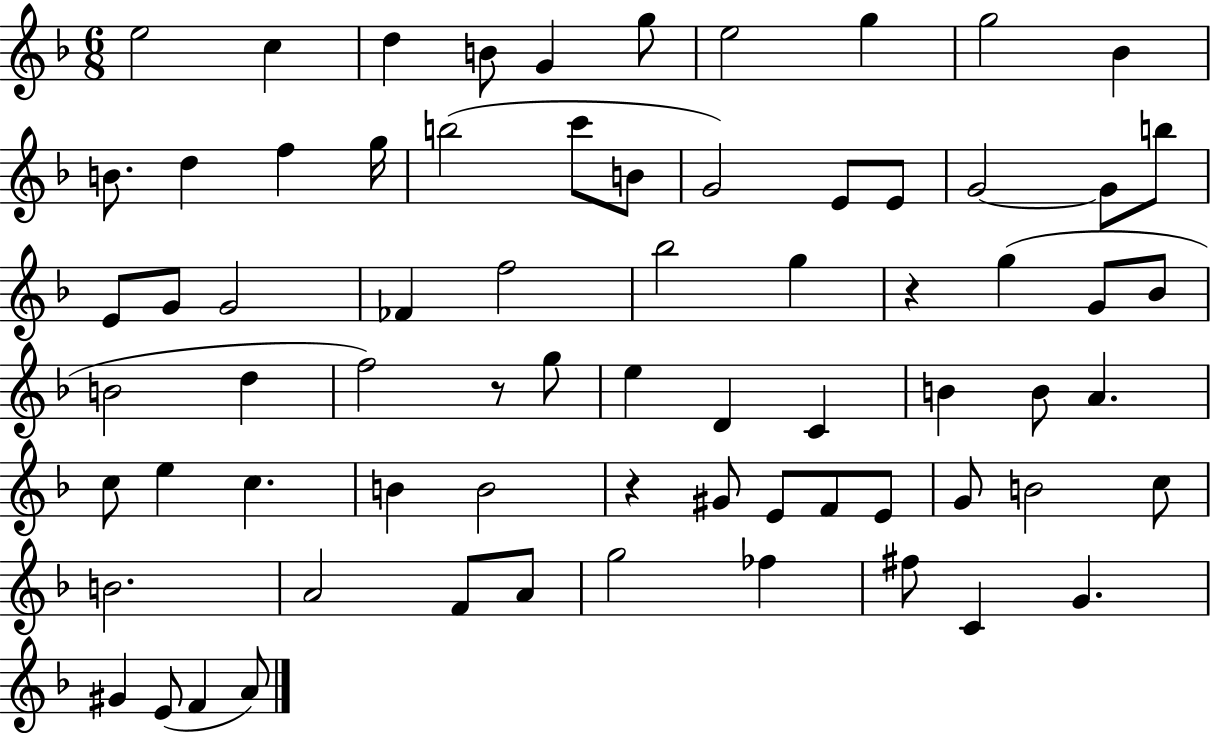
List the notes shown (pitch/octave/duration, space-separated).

E5/h C5/q D5/q B4/e G4/q G5/e E5/h G5/q G5/h Bb4/q B4/e. D5/q F5/q G5/s B5/h C6/e B4/e G4/h E4/e E4/e G4/h G4/e B5/e E4/e G4/e G4/h Fb4/q F5/h Bb5/h G5/q R/q G5/q G4/e Bb4/e B4/h D5/q F5/h R/e G5/e E5/q D4/q C4/q B4/q B4/e A4/q. C5/e E5/q C5/q. B4/q B4/h R/q G#4/e E4/e F4/e E4/e G4/e B4/h C5/e B4/h. A4/h F4/e A4/e G5/h Fb5/q F#5/e C4/q G4/q. G#4/q E4/e F4/q A4/e